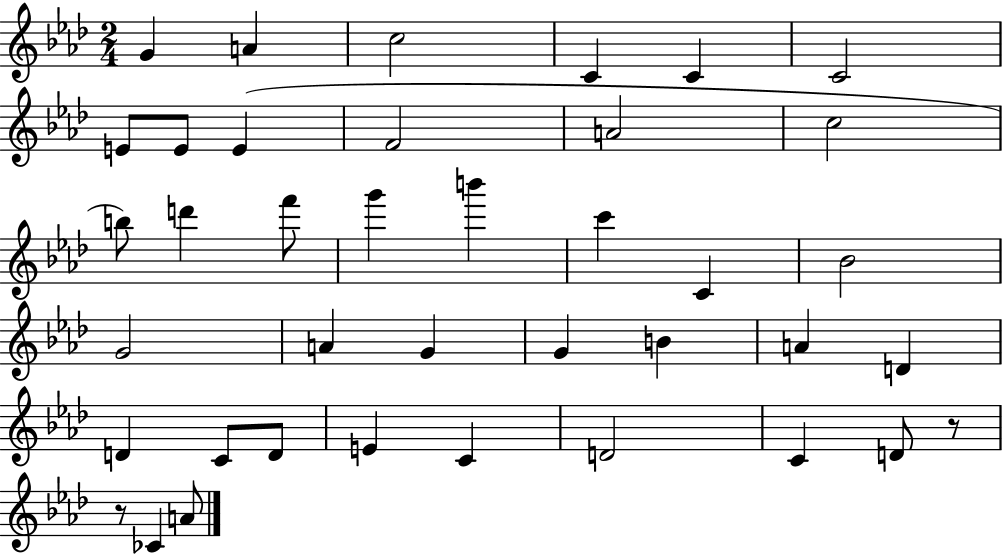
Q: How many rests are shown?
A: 2